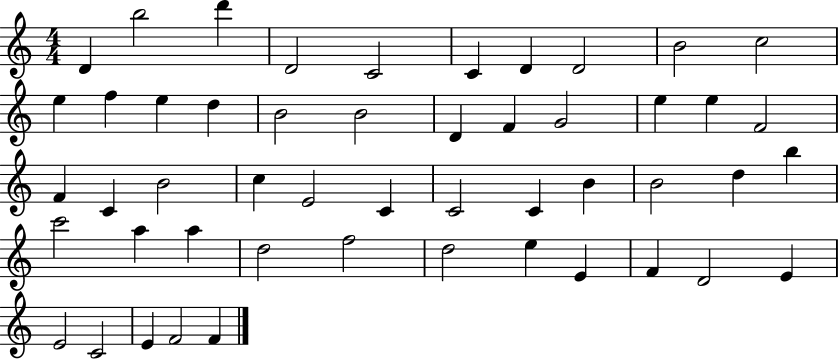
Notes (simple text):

D4/q B5/h D6/q D4/h C4/h C4/q D4/q D4/h B4/h C5/h E5/q F5/q E5/q D5/q B4/h B4/h D4/q F4/q G4/h E5/q E5/q F4/h F4/q C4/q B4/h C5/q E4/h C4/q C4/h C4/q B4/q B4/h D5/q B5/q C6/h A5/q A5/q D5/h F5/h D5/h E5/q E4/q F4/q D4/h E4/q E4/h C4/h E4/q F4/h F4/q